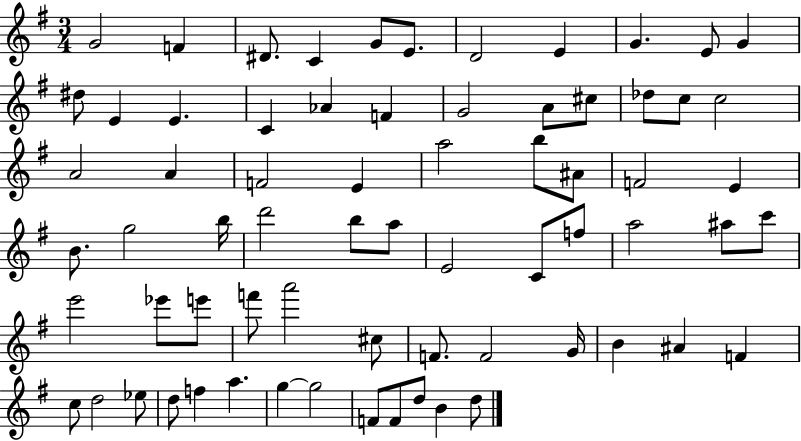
G4/h F4/q D#4/e. C4/q G4/e E4/e. D4/h E4/q G4/q. E4/e G4/q D#5/e E4/q E4/q. C4/q Ab4/q F4/q G4/h A4/e C#5/e Db5/e C5/e C5/h A4/h A4/q F4/h E4/q A5/h B5/e A#4/e F4/h E4/q B4/e. G5/h B5/s D6/h B5/e A5/e E4/h C4/e F5/e A5/h A#5/e C6/e E6/h Eb6/e E6/e F6/e A6/h C#5/e F4/e. F4/h G4/s B4/q A#4/q F4/q C5/e D5/h Eb5/e D5/e F5/q A5/q. G5/q G5/h F4/e F4/e D5/e B4/q D5/e